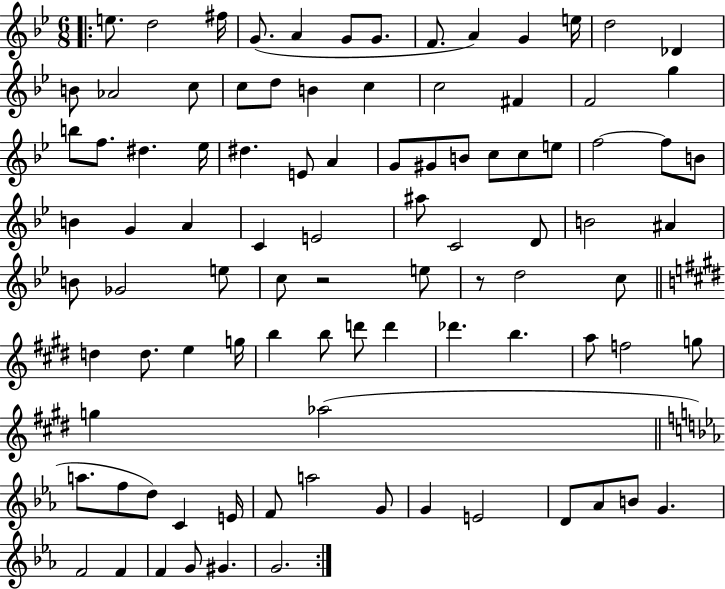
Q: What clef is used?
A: treble